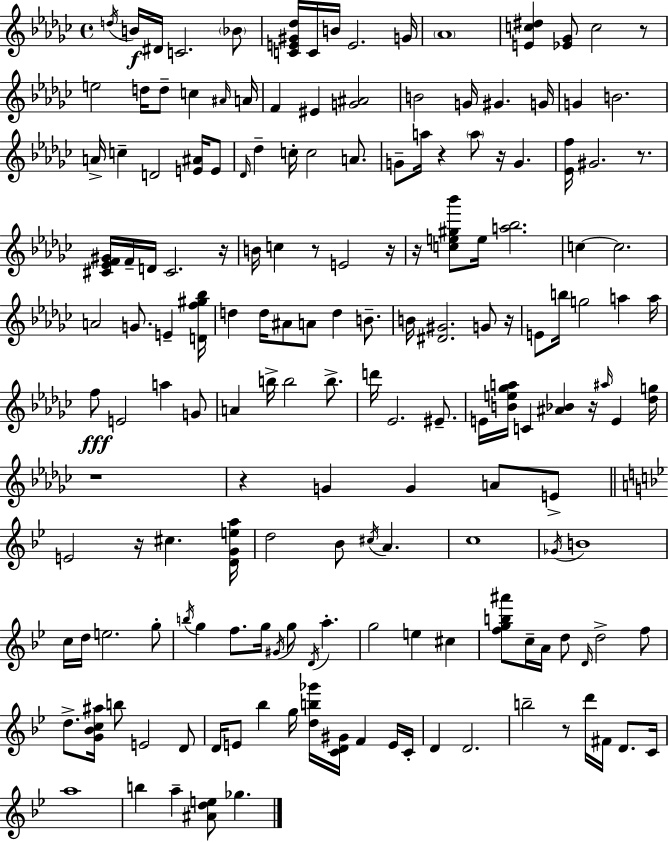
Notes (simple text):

{D5/s} B4/s D#4/s C4/h. Bb4/e [C4,E4,G#4,Db5]/s C4/s B4/s E4/h. G4/s Ab4/w [E4,C5,D#5]/q [Eb4,Gb4]/e C5/h R/e E5/h D5/s D5/e C5/q {A#4/s} A4/s F4/q E#4/q [G4,A#4]/h B4/h G4/s G#4/q. G4/s G4/q B4/h. A4/s C5/q D4/h [E4,A#4]/s E4/e {Db4/s} Db5/q C5/s C5/h A4/e. G4/e A5/s R/q A5/e R/s G4/q. [Eb4,F5]/s G#4/h. R/e. [C#4,Eb4,F4,G#4]/s F4/s D4/s C#4/h. R/s B4/s C5/q R/e E4/h R/s R/s [C5,E5,G#5,Bb6]/e E5/s [A5,Bb5]/h. C5/q C5/h. A4/h G4/e. E4/q [D4,F5,G#5,Bb5]/s D5/q D5/s A#4/e A4/e D5/q B4/e. B4/s [D#4,G#4]/h. G4/e R/s E4/e B5/s G5/h A5/q A5/s F5/e E4/h A5/q G4/e A4/q B5/s B5/h B5/e. D6/s Eb4/h. E#4/e. E4/s [B4,E5,Gb5,A5]/s C4/q [A#4,Bb4]/q R/s {A#5/s} E4/q [Db5,G5]/s R/w R/q G4/q G4/q A4/e E4/e E4/h R/s C#5/q. [D4,G4,E5,A5]/s D5/h Bb4/e {C#5/s} A4/q. C5/w {Gb4/s} B4/w C5/s D5/s E5/h. G5/e {B5/s} G5/q F5/e. G5/s {G#4/s} G5/e {D4/s} A5/q. G5/h E5/q C#5/q [F5,G5,B5,A#6]/e C5/s A4/s D5/e {D4/s} D5/h F5/e D5/e. [G4,Bb4,C5,A#5]/s B5/e E4/h D4/e D4/s E4/e Bb5/q G5/s [D5,B5,Gb6]/s [C4,D4,G#4]/s F4/q E4/s C4/s D4/q D4/h. B5/h R/e D6/s F#4/s D4/e. C4/s A5/w B5/q A5/q [A#4,D5,E5]/e Gb5/q.